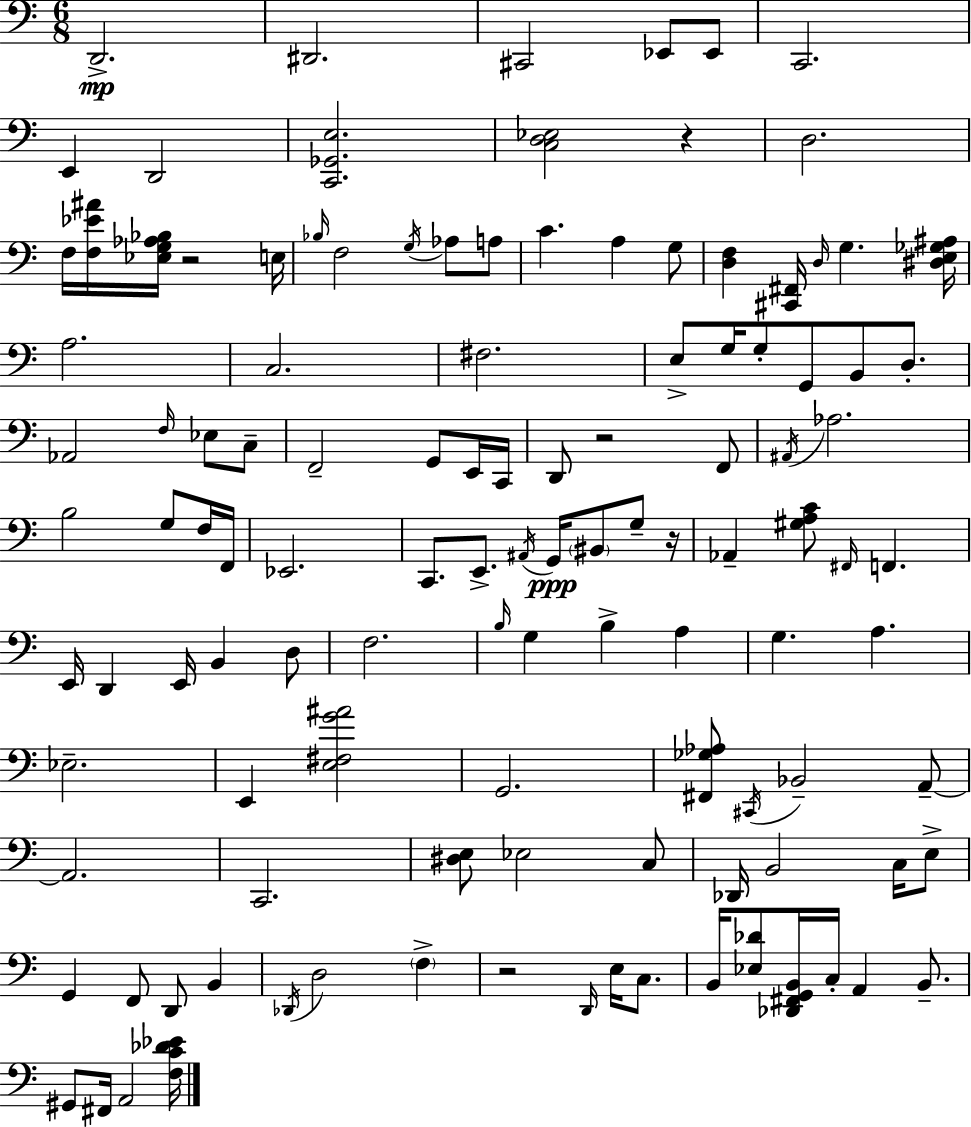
X:1
T:
M:6/8
L:1/8
K:Am clef=bass
!mp!!accent!D,,6 | ^D,,6 | ^C,,4 _E,, _E,, | C,,6 |
E,,2 D,,4 | [C,,_G,,E,]6 | [C,D,_E,]4 z2 | D,6 |
F,/2 [F,_E^A]/2 [_E,G,_A,_B,]/2 z4 =E,/2 | {_B,/2} F,4 {/G,/2} _A, =A, | C3 A,2 G, | [D,F,]2 [^C,,^F,,]/2 {D,/2} G,3 [^D,E,_G,^A,]/2 |
A,6 | C,6 | ^F,6 | !accent!E, G,/2 .G, G,, B,, .D,3/2 |
_A,,4 {F,/2} _E, !tenuto!C, | !tenuto!F,,4 G,, E,,/2 C,,/2 | D,, z4 F,, | {/^A,,/2} _A,6 |
B,4 G, F,/2 F,,/2 | _E,,6 | C,,3/2 !accent!E,,3/2 {/^A,,/2} !ppp!G,,/2 ^B,, !tenuto!G, z/2 | !tenuto!_A,,2 [^G,=A,C] {^F,,/2} =F,,3 |
E,,/2 D,,2 E,,/2 B,,2 D, | F,6 | {B,/2} G,2 !accent!B,2 A,2 | G,3 A,3 |
!tenuto!_E,6 | E,,2 [E,^F,G^A]4 | G,,6 | [^F,,_G,_A,] {/^C,,/2} !tenuto!_B,,4 !tenuto!=A,,- |
A,,6 | C,,6 | [^D,E,] _E,4 C, | _D,,/2 B,,4 C,/2 !accent!E, |
G,,2 F,, D,, B,,2 | {/_D,,/2} =D,4 !accent!F,2 | z4 {D,,/2} E,/2 C,3/2 | B,,/2 [_E,_D] [_D,,^F,,G,,B,,]/2 .C,/2 A,,2 !tenuto!B,,3/2 |
^G,, ^F,,/2 A,,4 [=F,C_D_E]/2 |]